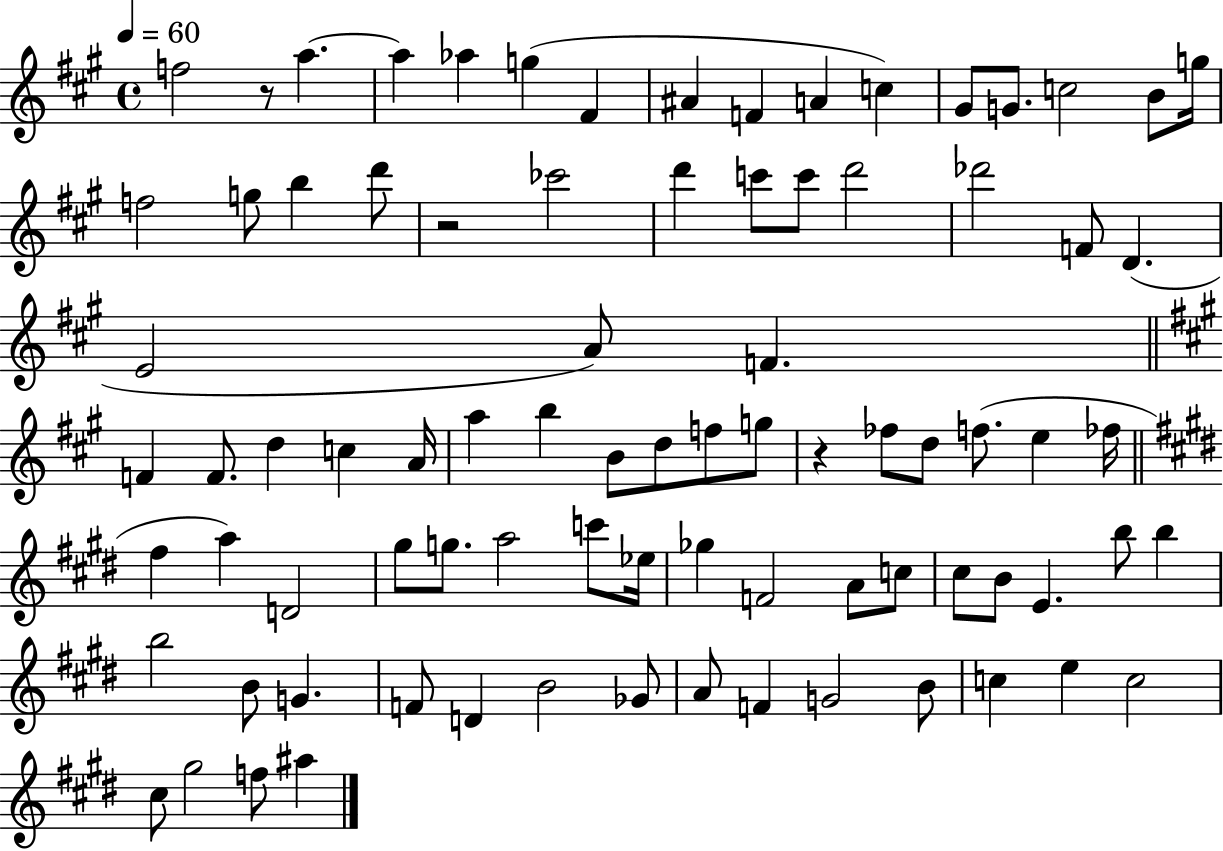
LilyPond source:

{
  \clef treble
  \time 4/4
  \defaultTimeSignature
  \key a \major
  \tempo 4 = 60
  f''2 r8 a''4.~ | a''4 aes''4 g''4( fis'4 | ais'4 f'4 a'4 c''4) | gis'8 g'8. c''2 b'8 g''16 | \break f''2 g''8 b''4 d'''8 | r2 ces'''2 | d'''4 c'''8 c'''8 d'''2 | des'''2 f'8 d'4.( | \break e'2 a'8) f'4. | \bar "||" \break \key a \major f'4 f'8. d''4 c''4 a'16 | a''4 b''4 b'8 d''8 f''8 g''8 | r4 fes''8 d''8 f''8.( e''4 fes''16 | \bar "||" \break \key e \major fis''4 a''4) d'2 | gis''8 g''8. a''2 c'''8 ees''16 | ges''4 f'2 a'8 c''8 | cis''8 b'8 e'4. b''8 b''4 | \break b''2 b'8 g'4. | f'8 d'4 b'2 ges'8 | a'8 f'4 g'2 b'8 | c''4 e''4 c''2 | \break cis''8 gis''2 f''8 ais''4 | \bar "|."
}